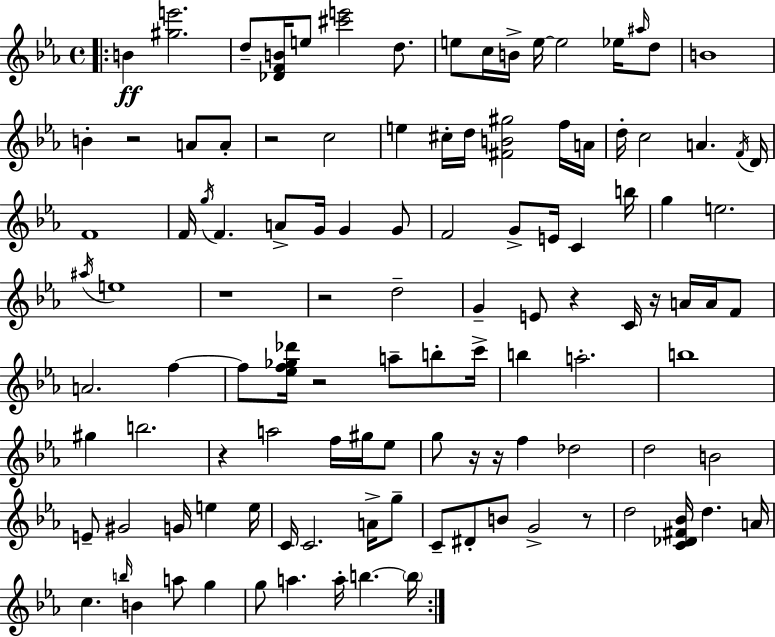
X:1
T:
M:C
L:1/8
K:Eb
|: !ff!=B2 [^g=e']6 | !tenuto!d [_DF=B]/2 =e [^c'=e']4 =d3/2 | =e c/2 !accent!=B/2 =e/2- =e4 _e/2 {^a/2} d | =B8 |
.=B2 z4 =A .=A | z4 c4 | =e2 .^c/2 d/2 [^F=B^g]4 =f/2 =A/2 | .d/2 c4 =A3 {/F/2} D/2 |
F8 | F/2 {/g/2} F3 !accent!=A G/2 G2 G | F4 !accent!G =E/2 C2 =b/2 | g2 =e6 |
{/^a/2} =e8 | z8 | z4 !tenuto!d4 | !tenuto!G2 =E z2 C/2 z/2 =A/2 =A/2 F |
=A6 f2- | f [ef_g_d']/2 z4 !tenuto!=a .=b !accent!c'/2 | =b2 .=a6 | =b8 |
^g2 =b6 | z2 =a4 f/2 ^g/2 e | g z/2 z/2 f2 _d4 | d4 =B4 |
!tenuto!=E ^G4 =G/2 =e2 =e/2 | C/2 C6 !accent!=A/2 !tenuto!g | !tenuto!C .^D =B !accent!G4 z | d4 [C_D^FB]/2 =d3 =A/2 |
c3 {=b/2} =B2 =a g2 | g =a3 .=a/2 =b3- =b/2 :|